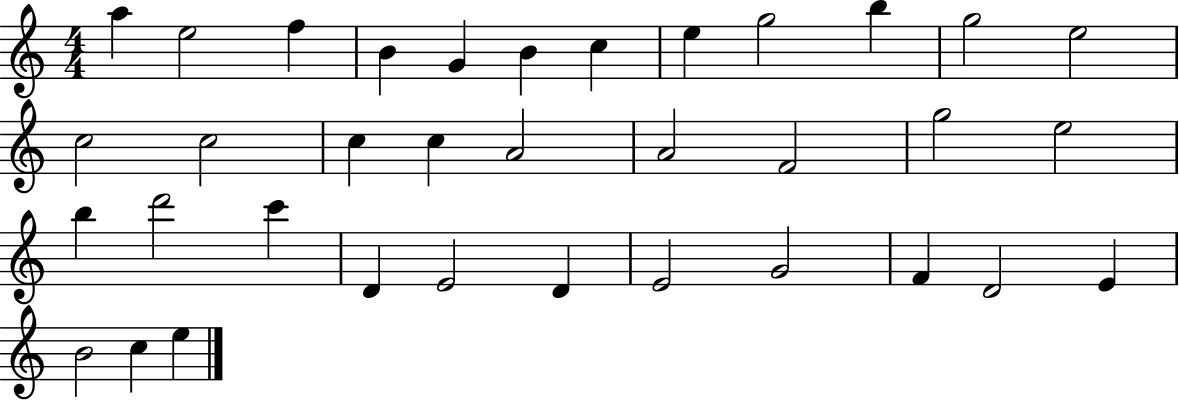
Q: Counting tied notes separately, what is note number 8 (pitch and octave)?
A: E5